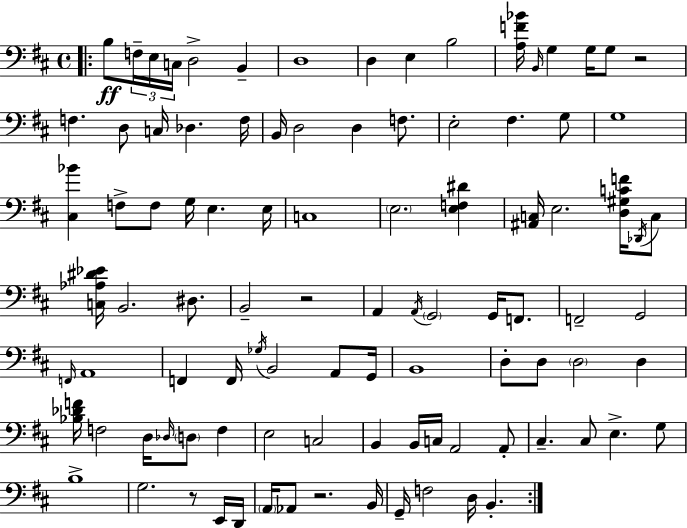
{
  \clef bass
  \time 4/4
  \defaultTimeSignature
  \key d \major
  \repeat volta 2 { \bar ".|:" b8\ff \tuplet 3/2 { f16-- e16 c16 } d2-> b,4-- | d1 | d4 e4 b2 | <a f' bes'>16 \grace { b,16 } g4 g16 g8 r2 | \break f4. d8 c16 des4. f16 | b,16 d2 d4 f8. | e2-. fis4. g8 | g1 | \break <cis bes'>4 f8-> f8 g16 e4. e16 | c1 | \parenthesize e2. <e f dis'>4 | <ais, c>16 e2. <d gis c' f'>16 \acciaccatura { des,16 } c8 | \break <c aes dis' ees'>16 b,2. dis8. | b,2-- r2 | a,4 \acciaccatura { a,16 } \parenthesize g,2 g,16 f,8. | f,2-- g,2 | \break \grace { f,16 } a,1 | f,4 f,16 \acciaccatura { ges16 } b,2 a,8 g,16 | b,1 | d8-. d8 \parenthesize d2 d4 | \break <bes des' f'>16 f2 d16 \grace { des16 } \parenthesize d8 f4 | e2 c2 | b,4 b,16 c16 a,2 a,8-. | cis4.-- cis8 e4.-> g8 | \break b1-> | g2. r8 e,16 d,16 | \parenthesize a,16 aes,8 r2. b,16 | g,16-- f2 d16 b,4.-. | \break }
}